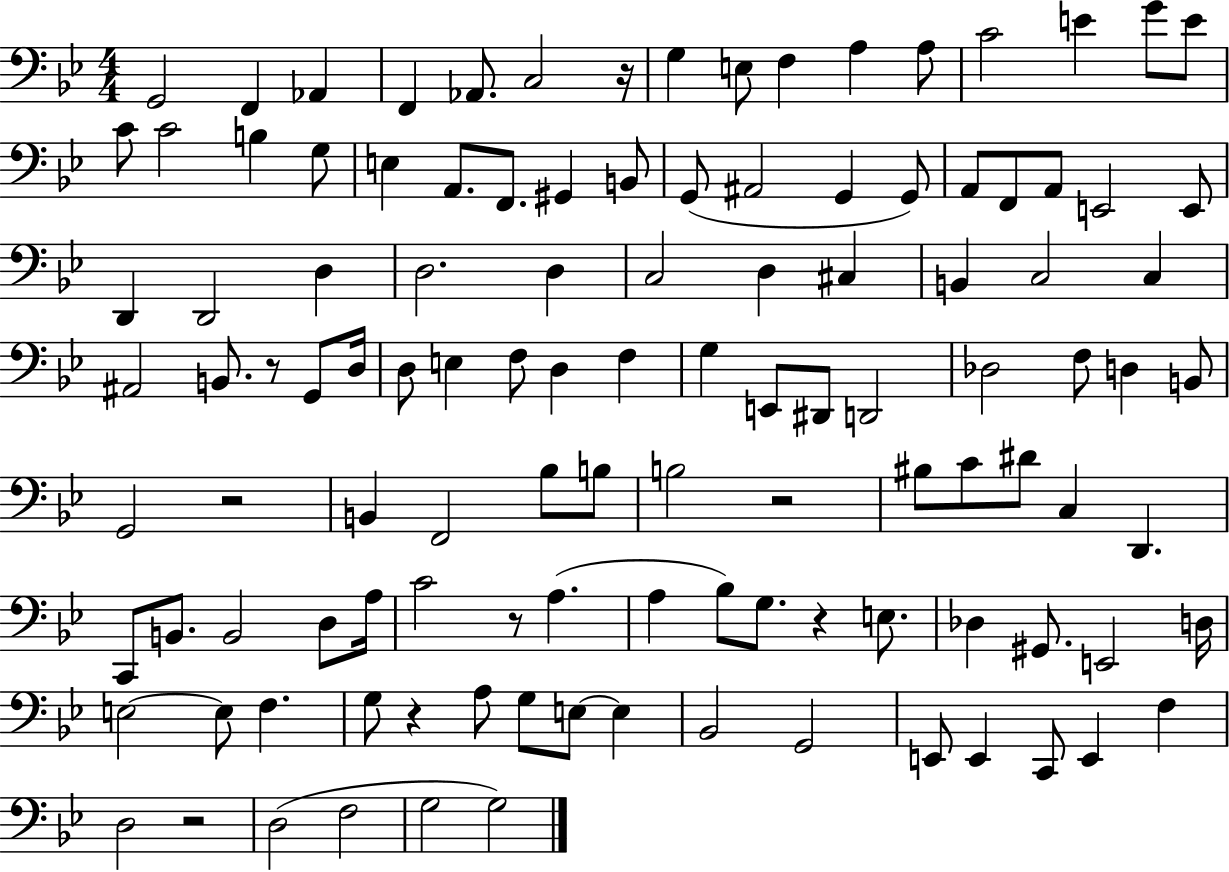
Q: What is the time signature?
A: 4/4